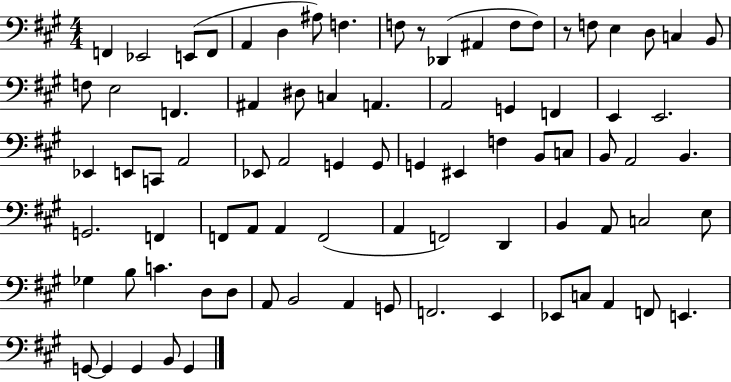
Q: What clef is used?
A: bass